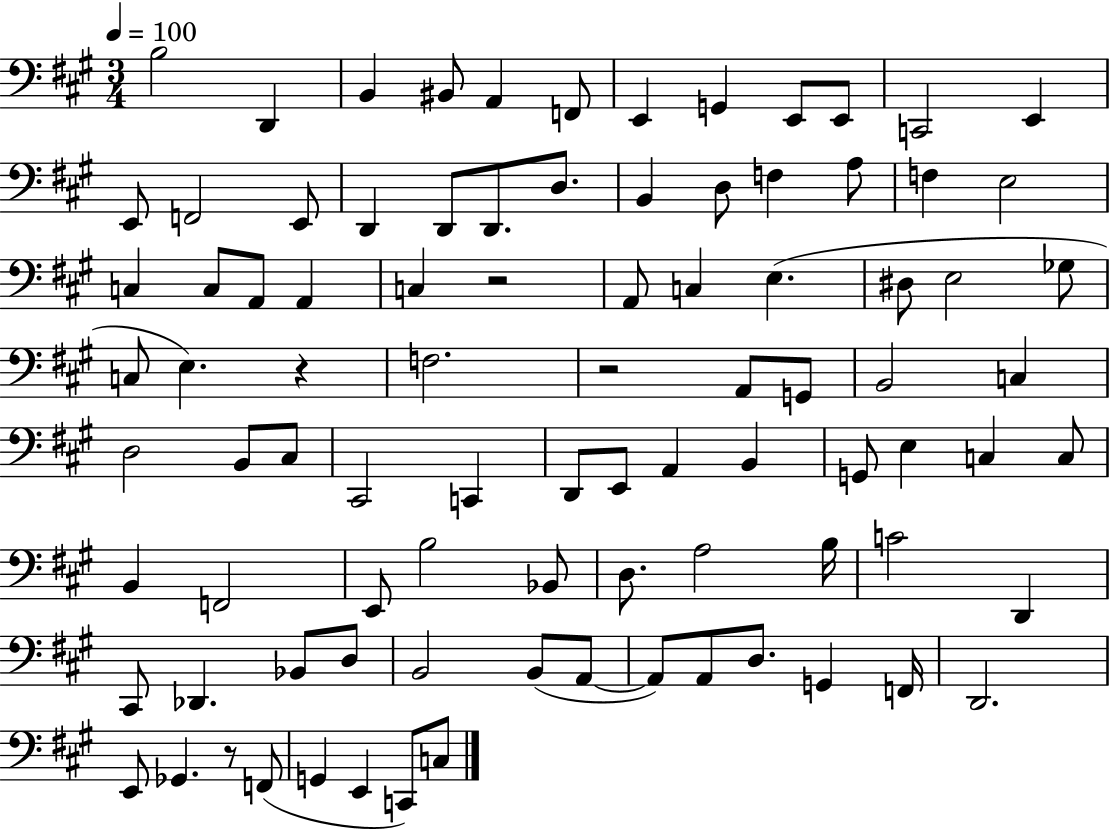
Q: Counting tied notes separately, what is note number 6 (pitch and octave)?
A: F2